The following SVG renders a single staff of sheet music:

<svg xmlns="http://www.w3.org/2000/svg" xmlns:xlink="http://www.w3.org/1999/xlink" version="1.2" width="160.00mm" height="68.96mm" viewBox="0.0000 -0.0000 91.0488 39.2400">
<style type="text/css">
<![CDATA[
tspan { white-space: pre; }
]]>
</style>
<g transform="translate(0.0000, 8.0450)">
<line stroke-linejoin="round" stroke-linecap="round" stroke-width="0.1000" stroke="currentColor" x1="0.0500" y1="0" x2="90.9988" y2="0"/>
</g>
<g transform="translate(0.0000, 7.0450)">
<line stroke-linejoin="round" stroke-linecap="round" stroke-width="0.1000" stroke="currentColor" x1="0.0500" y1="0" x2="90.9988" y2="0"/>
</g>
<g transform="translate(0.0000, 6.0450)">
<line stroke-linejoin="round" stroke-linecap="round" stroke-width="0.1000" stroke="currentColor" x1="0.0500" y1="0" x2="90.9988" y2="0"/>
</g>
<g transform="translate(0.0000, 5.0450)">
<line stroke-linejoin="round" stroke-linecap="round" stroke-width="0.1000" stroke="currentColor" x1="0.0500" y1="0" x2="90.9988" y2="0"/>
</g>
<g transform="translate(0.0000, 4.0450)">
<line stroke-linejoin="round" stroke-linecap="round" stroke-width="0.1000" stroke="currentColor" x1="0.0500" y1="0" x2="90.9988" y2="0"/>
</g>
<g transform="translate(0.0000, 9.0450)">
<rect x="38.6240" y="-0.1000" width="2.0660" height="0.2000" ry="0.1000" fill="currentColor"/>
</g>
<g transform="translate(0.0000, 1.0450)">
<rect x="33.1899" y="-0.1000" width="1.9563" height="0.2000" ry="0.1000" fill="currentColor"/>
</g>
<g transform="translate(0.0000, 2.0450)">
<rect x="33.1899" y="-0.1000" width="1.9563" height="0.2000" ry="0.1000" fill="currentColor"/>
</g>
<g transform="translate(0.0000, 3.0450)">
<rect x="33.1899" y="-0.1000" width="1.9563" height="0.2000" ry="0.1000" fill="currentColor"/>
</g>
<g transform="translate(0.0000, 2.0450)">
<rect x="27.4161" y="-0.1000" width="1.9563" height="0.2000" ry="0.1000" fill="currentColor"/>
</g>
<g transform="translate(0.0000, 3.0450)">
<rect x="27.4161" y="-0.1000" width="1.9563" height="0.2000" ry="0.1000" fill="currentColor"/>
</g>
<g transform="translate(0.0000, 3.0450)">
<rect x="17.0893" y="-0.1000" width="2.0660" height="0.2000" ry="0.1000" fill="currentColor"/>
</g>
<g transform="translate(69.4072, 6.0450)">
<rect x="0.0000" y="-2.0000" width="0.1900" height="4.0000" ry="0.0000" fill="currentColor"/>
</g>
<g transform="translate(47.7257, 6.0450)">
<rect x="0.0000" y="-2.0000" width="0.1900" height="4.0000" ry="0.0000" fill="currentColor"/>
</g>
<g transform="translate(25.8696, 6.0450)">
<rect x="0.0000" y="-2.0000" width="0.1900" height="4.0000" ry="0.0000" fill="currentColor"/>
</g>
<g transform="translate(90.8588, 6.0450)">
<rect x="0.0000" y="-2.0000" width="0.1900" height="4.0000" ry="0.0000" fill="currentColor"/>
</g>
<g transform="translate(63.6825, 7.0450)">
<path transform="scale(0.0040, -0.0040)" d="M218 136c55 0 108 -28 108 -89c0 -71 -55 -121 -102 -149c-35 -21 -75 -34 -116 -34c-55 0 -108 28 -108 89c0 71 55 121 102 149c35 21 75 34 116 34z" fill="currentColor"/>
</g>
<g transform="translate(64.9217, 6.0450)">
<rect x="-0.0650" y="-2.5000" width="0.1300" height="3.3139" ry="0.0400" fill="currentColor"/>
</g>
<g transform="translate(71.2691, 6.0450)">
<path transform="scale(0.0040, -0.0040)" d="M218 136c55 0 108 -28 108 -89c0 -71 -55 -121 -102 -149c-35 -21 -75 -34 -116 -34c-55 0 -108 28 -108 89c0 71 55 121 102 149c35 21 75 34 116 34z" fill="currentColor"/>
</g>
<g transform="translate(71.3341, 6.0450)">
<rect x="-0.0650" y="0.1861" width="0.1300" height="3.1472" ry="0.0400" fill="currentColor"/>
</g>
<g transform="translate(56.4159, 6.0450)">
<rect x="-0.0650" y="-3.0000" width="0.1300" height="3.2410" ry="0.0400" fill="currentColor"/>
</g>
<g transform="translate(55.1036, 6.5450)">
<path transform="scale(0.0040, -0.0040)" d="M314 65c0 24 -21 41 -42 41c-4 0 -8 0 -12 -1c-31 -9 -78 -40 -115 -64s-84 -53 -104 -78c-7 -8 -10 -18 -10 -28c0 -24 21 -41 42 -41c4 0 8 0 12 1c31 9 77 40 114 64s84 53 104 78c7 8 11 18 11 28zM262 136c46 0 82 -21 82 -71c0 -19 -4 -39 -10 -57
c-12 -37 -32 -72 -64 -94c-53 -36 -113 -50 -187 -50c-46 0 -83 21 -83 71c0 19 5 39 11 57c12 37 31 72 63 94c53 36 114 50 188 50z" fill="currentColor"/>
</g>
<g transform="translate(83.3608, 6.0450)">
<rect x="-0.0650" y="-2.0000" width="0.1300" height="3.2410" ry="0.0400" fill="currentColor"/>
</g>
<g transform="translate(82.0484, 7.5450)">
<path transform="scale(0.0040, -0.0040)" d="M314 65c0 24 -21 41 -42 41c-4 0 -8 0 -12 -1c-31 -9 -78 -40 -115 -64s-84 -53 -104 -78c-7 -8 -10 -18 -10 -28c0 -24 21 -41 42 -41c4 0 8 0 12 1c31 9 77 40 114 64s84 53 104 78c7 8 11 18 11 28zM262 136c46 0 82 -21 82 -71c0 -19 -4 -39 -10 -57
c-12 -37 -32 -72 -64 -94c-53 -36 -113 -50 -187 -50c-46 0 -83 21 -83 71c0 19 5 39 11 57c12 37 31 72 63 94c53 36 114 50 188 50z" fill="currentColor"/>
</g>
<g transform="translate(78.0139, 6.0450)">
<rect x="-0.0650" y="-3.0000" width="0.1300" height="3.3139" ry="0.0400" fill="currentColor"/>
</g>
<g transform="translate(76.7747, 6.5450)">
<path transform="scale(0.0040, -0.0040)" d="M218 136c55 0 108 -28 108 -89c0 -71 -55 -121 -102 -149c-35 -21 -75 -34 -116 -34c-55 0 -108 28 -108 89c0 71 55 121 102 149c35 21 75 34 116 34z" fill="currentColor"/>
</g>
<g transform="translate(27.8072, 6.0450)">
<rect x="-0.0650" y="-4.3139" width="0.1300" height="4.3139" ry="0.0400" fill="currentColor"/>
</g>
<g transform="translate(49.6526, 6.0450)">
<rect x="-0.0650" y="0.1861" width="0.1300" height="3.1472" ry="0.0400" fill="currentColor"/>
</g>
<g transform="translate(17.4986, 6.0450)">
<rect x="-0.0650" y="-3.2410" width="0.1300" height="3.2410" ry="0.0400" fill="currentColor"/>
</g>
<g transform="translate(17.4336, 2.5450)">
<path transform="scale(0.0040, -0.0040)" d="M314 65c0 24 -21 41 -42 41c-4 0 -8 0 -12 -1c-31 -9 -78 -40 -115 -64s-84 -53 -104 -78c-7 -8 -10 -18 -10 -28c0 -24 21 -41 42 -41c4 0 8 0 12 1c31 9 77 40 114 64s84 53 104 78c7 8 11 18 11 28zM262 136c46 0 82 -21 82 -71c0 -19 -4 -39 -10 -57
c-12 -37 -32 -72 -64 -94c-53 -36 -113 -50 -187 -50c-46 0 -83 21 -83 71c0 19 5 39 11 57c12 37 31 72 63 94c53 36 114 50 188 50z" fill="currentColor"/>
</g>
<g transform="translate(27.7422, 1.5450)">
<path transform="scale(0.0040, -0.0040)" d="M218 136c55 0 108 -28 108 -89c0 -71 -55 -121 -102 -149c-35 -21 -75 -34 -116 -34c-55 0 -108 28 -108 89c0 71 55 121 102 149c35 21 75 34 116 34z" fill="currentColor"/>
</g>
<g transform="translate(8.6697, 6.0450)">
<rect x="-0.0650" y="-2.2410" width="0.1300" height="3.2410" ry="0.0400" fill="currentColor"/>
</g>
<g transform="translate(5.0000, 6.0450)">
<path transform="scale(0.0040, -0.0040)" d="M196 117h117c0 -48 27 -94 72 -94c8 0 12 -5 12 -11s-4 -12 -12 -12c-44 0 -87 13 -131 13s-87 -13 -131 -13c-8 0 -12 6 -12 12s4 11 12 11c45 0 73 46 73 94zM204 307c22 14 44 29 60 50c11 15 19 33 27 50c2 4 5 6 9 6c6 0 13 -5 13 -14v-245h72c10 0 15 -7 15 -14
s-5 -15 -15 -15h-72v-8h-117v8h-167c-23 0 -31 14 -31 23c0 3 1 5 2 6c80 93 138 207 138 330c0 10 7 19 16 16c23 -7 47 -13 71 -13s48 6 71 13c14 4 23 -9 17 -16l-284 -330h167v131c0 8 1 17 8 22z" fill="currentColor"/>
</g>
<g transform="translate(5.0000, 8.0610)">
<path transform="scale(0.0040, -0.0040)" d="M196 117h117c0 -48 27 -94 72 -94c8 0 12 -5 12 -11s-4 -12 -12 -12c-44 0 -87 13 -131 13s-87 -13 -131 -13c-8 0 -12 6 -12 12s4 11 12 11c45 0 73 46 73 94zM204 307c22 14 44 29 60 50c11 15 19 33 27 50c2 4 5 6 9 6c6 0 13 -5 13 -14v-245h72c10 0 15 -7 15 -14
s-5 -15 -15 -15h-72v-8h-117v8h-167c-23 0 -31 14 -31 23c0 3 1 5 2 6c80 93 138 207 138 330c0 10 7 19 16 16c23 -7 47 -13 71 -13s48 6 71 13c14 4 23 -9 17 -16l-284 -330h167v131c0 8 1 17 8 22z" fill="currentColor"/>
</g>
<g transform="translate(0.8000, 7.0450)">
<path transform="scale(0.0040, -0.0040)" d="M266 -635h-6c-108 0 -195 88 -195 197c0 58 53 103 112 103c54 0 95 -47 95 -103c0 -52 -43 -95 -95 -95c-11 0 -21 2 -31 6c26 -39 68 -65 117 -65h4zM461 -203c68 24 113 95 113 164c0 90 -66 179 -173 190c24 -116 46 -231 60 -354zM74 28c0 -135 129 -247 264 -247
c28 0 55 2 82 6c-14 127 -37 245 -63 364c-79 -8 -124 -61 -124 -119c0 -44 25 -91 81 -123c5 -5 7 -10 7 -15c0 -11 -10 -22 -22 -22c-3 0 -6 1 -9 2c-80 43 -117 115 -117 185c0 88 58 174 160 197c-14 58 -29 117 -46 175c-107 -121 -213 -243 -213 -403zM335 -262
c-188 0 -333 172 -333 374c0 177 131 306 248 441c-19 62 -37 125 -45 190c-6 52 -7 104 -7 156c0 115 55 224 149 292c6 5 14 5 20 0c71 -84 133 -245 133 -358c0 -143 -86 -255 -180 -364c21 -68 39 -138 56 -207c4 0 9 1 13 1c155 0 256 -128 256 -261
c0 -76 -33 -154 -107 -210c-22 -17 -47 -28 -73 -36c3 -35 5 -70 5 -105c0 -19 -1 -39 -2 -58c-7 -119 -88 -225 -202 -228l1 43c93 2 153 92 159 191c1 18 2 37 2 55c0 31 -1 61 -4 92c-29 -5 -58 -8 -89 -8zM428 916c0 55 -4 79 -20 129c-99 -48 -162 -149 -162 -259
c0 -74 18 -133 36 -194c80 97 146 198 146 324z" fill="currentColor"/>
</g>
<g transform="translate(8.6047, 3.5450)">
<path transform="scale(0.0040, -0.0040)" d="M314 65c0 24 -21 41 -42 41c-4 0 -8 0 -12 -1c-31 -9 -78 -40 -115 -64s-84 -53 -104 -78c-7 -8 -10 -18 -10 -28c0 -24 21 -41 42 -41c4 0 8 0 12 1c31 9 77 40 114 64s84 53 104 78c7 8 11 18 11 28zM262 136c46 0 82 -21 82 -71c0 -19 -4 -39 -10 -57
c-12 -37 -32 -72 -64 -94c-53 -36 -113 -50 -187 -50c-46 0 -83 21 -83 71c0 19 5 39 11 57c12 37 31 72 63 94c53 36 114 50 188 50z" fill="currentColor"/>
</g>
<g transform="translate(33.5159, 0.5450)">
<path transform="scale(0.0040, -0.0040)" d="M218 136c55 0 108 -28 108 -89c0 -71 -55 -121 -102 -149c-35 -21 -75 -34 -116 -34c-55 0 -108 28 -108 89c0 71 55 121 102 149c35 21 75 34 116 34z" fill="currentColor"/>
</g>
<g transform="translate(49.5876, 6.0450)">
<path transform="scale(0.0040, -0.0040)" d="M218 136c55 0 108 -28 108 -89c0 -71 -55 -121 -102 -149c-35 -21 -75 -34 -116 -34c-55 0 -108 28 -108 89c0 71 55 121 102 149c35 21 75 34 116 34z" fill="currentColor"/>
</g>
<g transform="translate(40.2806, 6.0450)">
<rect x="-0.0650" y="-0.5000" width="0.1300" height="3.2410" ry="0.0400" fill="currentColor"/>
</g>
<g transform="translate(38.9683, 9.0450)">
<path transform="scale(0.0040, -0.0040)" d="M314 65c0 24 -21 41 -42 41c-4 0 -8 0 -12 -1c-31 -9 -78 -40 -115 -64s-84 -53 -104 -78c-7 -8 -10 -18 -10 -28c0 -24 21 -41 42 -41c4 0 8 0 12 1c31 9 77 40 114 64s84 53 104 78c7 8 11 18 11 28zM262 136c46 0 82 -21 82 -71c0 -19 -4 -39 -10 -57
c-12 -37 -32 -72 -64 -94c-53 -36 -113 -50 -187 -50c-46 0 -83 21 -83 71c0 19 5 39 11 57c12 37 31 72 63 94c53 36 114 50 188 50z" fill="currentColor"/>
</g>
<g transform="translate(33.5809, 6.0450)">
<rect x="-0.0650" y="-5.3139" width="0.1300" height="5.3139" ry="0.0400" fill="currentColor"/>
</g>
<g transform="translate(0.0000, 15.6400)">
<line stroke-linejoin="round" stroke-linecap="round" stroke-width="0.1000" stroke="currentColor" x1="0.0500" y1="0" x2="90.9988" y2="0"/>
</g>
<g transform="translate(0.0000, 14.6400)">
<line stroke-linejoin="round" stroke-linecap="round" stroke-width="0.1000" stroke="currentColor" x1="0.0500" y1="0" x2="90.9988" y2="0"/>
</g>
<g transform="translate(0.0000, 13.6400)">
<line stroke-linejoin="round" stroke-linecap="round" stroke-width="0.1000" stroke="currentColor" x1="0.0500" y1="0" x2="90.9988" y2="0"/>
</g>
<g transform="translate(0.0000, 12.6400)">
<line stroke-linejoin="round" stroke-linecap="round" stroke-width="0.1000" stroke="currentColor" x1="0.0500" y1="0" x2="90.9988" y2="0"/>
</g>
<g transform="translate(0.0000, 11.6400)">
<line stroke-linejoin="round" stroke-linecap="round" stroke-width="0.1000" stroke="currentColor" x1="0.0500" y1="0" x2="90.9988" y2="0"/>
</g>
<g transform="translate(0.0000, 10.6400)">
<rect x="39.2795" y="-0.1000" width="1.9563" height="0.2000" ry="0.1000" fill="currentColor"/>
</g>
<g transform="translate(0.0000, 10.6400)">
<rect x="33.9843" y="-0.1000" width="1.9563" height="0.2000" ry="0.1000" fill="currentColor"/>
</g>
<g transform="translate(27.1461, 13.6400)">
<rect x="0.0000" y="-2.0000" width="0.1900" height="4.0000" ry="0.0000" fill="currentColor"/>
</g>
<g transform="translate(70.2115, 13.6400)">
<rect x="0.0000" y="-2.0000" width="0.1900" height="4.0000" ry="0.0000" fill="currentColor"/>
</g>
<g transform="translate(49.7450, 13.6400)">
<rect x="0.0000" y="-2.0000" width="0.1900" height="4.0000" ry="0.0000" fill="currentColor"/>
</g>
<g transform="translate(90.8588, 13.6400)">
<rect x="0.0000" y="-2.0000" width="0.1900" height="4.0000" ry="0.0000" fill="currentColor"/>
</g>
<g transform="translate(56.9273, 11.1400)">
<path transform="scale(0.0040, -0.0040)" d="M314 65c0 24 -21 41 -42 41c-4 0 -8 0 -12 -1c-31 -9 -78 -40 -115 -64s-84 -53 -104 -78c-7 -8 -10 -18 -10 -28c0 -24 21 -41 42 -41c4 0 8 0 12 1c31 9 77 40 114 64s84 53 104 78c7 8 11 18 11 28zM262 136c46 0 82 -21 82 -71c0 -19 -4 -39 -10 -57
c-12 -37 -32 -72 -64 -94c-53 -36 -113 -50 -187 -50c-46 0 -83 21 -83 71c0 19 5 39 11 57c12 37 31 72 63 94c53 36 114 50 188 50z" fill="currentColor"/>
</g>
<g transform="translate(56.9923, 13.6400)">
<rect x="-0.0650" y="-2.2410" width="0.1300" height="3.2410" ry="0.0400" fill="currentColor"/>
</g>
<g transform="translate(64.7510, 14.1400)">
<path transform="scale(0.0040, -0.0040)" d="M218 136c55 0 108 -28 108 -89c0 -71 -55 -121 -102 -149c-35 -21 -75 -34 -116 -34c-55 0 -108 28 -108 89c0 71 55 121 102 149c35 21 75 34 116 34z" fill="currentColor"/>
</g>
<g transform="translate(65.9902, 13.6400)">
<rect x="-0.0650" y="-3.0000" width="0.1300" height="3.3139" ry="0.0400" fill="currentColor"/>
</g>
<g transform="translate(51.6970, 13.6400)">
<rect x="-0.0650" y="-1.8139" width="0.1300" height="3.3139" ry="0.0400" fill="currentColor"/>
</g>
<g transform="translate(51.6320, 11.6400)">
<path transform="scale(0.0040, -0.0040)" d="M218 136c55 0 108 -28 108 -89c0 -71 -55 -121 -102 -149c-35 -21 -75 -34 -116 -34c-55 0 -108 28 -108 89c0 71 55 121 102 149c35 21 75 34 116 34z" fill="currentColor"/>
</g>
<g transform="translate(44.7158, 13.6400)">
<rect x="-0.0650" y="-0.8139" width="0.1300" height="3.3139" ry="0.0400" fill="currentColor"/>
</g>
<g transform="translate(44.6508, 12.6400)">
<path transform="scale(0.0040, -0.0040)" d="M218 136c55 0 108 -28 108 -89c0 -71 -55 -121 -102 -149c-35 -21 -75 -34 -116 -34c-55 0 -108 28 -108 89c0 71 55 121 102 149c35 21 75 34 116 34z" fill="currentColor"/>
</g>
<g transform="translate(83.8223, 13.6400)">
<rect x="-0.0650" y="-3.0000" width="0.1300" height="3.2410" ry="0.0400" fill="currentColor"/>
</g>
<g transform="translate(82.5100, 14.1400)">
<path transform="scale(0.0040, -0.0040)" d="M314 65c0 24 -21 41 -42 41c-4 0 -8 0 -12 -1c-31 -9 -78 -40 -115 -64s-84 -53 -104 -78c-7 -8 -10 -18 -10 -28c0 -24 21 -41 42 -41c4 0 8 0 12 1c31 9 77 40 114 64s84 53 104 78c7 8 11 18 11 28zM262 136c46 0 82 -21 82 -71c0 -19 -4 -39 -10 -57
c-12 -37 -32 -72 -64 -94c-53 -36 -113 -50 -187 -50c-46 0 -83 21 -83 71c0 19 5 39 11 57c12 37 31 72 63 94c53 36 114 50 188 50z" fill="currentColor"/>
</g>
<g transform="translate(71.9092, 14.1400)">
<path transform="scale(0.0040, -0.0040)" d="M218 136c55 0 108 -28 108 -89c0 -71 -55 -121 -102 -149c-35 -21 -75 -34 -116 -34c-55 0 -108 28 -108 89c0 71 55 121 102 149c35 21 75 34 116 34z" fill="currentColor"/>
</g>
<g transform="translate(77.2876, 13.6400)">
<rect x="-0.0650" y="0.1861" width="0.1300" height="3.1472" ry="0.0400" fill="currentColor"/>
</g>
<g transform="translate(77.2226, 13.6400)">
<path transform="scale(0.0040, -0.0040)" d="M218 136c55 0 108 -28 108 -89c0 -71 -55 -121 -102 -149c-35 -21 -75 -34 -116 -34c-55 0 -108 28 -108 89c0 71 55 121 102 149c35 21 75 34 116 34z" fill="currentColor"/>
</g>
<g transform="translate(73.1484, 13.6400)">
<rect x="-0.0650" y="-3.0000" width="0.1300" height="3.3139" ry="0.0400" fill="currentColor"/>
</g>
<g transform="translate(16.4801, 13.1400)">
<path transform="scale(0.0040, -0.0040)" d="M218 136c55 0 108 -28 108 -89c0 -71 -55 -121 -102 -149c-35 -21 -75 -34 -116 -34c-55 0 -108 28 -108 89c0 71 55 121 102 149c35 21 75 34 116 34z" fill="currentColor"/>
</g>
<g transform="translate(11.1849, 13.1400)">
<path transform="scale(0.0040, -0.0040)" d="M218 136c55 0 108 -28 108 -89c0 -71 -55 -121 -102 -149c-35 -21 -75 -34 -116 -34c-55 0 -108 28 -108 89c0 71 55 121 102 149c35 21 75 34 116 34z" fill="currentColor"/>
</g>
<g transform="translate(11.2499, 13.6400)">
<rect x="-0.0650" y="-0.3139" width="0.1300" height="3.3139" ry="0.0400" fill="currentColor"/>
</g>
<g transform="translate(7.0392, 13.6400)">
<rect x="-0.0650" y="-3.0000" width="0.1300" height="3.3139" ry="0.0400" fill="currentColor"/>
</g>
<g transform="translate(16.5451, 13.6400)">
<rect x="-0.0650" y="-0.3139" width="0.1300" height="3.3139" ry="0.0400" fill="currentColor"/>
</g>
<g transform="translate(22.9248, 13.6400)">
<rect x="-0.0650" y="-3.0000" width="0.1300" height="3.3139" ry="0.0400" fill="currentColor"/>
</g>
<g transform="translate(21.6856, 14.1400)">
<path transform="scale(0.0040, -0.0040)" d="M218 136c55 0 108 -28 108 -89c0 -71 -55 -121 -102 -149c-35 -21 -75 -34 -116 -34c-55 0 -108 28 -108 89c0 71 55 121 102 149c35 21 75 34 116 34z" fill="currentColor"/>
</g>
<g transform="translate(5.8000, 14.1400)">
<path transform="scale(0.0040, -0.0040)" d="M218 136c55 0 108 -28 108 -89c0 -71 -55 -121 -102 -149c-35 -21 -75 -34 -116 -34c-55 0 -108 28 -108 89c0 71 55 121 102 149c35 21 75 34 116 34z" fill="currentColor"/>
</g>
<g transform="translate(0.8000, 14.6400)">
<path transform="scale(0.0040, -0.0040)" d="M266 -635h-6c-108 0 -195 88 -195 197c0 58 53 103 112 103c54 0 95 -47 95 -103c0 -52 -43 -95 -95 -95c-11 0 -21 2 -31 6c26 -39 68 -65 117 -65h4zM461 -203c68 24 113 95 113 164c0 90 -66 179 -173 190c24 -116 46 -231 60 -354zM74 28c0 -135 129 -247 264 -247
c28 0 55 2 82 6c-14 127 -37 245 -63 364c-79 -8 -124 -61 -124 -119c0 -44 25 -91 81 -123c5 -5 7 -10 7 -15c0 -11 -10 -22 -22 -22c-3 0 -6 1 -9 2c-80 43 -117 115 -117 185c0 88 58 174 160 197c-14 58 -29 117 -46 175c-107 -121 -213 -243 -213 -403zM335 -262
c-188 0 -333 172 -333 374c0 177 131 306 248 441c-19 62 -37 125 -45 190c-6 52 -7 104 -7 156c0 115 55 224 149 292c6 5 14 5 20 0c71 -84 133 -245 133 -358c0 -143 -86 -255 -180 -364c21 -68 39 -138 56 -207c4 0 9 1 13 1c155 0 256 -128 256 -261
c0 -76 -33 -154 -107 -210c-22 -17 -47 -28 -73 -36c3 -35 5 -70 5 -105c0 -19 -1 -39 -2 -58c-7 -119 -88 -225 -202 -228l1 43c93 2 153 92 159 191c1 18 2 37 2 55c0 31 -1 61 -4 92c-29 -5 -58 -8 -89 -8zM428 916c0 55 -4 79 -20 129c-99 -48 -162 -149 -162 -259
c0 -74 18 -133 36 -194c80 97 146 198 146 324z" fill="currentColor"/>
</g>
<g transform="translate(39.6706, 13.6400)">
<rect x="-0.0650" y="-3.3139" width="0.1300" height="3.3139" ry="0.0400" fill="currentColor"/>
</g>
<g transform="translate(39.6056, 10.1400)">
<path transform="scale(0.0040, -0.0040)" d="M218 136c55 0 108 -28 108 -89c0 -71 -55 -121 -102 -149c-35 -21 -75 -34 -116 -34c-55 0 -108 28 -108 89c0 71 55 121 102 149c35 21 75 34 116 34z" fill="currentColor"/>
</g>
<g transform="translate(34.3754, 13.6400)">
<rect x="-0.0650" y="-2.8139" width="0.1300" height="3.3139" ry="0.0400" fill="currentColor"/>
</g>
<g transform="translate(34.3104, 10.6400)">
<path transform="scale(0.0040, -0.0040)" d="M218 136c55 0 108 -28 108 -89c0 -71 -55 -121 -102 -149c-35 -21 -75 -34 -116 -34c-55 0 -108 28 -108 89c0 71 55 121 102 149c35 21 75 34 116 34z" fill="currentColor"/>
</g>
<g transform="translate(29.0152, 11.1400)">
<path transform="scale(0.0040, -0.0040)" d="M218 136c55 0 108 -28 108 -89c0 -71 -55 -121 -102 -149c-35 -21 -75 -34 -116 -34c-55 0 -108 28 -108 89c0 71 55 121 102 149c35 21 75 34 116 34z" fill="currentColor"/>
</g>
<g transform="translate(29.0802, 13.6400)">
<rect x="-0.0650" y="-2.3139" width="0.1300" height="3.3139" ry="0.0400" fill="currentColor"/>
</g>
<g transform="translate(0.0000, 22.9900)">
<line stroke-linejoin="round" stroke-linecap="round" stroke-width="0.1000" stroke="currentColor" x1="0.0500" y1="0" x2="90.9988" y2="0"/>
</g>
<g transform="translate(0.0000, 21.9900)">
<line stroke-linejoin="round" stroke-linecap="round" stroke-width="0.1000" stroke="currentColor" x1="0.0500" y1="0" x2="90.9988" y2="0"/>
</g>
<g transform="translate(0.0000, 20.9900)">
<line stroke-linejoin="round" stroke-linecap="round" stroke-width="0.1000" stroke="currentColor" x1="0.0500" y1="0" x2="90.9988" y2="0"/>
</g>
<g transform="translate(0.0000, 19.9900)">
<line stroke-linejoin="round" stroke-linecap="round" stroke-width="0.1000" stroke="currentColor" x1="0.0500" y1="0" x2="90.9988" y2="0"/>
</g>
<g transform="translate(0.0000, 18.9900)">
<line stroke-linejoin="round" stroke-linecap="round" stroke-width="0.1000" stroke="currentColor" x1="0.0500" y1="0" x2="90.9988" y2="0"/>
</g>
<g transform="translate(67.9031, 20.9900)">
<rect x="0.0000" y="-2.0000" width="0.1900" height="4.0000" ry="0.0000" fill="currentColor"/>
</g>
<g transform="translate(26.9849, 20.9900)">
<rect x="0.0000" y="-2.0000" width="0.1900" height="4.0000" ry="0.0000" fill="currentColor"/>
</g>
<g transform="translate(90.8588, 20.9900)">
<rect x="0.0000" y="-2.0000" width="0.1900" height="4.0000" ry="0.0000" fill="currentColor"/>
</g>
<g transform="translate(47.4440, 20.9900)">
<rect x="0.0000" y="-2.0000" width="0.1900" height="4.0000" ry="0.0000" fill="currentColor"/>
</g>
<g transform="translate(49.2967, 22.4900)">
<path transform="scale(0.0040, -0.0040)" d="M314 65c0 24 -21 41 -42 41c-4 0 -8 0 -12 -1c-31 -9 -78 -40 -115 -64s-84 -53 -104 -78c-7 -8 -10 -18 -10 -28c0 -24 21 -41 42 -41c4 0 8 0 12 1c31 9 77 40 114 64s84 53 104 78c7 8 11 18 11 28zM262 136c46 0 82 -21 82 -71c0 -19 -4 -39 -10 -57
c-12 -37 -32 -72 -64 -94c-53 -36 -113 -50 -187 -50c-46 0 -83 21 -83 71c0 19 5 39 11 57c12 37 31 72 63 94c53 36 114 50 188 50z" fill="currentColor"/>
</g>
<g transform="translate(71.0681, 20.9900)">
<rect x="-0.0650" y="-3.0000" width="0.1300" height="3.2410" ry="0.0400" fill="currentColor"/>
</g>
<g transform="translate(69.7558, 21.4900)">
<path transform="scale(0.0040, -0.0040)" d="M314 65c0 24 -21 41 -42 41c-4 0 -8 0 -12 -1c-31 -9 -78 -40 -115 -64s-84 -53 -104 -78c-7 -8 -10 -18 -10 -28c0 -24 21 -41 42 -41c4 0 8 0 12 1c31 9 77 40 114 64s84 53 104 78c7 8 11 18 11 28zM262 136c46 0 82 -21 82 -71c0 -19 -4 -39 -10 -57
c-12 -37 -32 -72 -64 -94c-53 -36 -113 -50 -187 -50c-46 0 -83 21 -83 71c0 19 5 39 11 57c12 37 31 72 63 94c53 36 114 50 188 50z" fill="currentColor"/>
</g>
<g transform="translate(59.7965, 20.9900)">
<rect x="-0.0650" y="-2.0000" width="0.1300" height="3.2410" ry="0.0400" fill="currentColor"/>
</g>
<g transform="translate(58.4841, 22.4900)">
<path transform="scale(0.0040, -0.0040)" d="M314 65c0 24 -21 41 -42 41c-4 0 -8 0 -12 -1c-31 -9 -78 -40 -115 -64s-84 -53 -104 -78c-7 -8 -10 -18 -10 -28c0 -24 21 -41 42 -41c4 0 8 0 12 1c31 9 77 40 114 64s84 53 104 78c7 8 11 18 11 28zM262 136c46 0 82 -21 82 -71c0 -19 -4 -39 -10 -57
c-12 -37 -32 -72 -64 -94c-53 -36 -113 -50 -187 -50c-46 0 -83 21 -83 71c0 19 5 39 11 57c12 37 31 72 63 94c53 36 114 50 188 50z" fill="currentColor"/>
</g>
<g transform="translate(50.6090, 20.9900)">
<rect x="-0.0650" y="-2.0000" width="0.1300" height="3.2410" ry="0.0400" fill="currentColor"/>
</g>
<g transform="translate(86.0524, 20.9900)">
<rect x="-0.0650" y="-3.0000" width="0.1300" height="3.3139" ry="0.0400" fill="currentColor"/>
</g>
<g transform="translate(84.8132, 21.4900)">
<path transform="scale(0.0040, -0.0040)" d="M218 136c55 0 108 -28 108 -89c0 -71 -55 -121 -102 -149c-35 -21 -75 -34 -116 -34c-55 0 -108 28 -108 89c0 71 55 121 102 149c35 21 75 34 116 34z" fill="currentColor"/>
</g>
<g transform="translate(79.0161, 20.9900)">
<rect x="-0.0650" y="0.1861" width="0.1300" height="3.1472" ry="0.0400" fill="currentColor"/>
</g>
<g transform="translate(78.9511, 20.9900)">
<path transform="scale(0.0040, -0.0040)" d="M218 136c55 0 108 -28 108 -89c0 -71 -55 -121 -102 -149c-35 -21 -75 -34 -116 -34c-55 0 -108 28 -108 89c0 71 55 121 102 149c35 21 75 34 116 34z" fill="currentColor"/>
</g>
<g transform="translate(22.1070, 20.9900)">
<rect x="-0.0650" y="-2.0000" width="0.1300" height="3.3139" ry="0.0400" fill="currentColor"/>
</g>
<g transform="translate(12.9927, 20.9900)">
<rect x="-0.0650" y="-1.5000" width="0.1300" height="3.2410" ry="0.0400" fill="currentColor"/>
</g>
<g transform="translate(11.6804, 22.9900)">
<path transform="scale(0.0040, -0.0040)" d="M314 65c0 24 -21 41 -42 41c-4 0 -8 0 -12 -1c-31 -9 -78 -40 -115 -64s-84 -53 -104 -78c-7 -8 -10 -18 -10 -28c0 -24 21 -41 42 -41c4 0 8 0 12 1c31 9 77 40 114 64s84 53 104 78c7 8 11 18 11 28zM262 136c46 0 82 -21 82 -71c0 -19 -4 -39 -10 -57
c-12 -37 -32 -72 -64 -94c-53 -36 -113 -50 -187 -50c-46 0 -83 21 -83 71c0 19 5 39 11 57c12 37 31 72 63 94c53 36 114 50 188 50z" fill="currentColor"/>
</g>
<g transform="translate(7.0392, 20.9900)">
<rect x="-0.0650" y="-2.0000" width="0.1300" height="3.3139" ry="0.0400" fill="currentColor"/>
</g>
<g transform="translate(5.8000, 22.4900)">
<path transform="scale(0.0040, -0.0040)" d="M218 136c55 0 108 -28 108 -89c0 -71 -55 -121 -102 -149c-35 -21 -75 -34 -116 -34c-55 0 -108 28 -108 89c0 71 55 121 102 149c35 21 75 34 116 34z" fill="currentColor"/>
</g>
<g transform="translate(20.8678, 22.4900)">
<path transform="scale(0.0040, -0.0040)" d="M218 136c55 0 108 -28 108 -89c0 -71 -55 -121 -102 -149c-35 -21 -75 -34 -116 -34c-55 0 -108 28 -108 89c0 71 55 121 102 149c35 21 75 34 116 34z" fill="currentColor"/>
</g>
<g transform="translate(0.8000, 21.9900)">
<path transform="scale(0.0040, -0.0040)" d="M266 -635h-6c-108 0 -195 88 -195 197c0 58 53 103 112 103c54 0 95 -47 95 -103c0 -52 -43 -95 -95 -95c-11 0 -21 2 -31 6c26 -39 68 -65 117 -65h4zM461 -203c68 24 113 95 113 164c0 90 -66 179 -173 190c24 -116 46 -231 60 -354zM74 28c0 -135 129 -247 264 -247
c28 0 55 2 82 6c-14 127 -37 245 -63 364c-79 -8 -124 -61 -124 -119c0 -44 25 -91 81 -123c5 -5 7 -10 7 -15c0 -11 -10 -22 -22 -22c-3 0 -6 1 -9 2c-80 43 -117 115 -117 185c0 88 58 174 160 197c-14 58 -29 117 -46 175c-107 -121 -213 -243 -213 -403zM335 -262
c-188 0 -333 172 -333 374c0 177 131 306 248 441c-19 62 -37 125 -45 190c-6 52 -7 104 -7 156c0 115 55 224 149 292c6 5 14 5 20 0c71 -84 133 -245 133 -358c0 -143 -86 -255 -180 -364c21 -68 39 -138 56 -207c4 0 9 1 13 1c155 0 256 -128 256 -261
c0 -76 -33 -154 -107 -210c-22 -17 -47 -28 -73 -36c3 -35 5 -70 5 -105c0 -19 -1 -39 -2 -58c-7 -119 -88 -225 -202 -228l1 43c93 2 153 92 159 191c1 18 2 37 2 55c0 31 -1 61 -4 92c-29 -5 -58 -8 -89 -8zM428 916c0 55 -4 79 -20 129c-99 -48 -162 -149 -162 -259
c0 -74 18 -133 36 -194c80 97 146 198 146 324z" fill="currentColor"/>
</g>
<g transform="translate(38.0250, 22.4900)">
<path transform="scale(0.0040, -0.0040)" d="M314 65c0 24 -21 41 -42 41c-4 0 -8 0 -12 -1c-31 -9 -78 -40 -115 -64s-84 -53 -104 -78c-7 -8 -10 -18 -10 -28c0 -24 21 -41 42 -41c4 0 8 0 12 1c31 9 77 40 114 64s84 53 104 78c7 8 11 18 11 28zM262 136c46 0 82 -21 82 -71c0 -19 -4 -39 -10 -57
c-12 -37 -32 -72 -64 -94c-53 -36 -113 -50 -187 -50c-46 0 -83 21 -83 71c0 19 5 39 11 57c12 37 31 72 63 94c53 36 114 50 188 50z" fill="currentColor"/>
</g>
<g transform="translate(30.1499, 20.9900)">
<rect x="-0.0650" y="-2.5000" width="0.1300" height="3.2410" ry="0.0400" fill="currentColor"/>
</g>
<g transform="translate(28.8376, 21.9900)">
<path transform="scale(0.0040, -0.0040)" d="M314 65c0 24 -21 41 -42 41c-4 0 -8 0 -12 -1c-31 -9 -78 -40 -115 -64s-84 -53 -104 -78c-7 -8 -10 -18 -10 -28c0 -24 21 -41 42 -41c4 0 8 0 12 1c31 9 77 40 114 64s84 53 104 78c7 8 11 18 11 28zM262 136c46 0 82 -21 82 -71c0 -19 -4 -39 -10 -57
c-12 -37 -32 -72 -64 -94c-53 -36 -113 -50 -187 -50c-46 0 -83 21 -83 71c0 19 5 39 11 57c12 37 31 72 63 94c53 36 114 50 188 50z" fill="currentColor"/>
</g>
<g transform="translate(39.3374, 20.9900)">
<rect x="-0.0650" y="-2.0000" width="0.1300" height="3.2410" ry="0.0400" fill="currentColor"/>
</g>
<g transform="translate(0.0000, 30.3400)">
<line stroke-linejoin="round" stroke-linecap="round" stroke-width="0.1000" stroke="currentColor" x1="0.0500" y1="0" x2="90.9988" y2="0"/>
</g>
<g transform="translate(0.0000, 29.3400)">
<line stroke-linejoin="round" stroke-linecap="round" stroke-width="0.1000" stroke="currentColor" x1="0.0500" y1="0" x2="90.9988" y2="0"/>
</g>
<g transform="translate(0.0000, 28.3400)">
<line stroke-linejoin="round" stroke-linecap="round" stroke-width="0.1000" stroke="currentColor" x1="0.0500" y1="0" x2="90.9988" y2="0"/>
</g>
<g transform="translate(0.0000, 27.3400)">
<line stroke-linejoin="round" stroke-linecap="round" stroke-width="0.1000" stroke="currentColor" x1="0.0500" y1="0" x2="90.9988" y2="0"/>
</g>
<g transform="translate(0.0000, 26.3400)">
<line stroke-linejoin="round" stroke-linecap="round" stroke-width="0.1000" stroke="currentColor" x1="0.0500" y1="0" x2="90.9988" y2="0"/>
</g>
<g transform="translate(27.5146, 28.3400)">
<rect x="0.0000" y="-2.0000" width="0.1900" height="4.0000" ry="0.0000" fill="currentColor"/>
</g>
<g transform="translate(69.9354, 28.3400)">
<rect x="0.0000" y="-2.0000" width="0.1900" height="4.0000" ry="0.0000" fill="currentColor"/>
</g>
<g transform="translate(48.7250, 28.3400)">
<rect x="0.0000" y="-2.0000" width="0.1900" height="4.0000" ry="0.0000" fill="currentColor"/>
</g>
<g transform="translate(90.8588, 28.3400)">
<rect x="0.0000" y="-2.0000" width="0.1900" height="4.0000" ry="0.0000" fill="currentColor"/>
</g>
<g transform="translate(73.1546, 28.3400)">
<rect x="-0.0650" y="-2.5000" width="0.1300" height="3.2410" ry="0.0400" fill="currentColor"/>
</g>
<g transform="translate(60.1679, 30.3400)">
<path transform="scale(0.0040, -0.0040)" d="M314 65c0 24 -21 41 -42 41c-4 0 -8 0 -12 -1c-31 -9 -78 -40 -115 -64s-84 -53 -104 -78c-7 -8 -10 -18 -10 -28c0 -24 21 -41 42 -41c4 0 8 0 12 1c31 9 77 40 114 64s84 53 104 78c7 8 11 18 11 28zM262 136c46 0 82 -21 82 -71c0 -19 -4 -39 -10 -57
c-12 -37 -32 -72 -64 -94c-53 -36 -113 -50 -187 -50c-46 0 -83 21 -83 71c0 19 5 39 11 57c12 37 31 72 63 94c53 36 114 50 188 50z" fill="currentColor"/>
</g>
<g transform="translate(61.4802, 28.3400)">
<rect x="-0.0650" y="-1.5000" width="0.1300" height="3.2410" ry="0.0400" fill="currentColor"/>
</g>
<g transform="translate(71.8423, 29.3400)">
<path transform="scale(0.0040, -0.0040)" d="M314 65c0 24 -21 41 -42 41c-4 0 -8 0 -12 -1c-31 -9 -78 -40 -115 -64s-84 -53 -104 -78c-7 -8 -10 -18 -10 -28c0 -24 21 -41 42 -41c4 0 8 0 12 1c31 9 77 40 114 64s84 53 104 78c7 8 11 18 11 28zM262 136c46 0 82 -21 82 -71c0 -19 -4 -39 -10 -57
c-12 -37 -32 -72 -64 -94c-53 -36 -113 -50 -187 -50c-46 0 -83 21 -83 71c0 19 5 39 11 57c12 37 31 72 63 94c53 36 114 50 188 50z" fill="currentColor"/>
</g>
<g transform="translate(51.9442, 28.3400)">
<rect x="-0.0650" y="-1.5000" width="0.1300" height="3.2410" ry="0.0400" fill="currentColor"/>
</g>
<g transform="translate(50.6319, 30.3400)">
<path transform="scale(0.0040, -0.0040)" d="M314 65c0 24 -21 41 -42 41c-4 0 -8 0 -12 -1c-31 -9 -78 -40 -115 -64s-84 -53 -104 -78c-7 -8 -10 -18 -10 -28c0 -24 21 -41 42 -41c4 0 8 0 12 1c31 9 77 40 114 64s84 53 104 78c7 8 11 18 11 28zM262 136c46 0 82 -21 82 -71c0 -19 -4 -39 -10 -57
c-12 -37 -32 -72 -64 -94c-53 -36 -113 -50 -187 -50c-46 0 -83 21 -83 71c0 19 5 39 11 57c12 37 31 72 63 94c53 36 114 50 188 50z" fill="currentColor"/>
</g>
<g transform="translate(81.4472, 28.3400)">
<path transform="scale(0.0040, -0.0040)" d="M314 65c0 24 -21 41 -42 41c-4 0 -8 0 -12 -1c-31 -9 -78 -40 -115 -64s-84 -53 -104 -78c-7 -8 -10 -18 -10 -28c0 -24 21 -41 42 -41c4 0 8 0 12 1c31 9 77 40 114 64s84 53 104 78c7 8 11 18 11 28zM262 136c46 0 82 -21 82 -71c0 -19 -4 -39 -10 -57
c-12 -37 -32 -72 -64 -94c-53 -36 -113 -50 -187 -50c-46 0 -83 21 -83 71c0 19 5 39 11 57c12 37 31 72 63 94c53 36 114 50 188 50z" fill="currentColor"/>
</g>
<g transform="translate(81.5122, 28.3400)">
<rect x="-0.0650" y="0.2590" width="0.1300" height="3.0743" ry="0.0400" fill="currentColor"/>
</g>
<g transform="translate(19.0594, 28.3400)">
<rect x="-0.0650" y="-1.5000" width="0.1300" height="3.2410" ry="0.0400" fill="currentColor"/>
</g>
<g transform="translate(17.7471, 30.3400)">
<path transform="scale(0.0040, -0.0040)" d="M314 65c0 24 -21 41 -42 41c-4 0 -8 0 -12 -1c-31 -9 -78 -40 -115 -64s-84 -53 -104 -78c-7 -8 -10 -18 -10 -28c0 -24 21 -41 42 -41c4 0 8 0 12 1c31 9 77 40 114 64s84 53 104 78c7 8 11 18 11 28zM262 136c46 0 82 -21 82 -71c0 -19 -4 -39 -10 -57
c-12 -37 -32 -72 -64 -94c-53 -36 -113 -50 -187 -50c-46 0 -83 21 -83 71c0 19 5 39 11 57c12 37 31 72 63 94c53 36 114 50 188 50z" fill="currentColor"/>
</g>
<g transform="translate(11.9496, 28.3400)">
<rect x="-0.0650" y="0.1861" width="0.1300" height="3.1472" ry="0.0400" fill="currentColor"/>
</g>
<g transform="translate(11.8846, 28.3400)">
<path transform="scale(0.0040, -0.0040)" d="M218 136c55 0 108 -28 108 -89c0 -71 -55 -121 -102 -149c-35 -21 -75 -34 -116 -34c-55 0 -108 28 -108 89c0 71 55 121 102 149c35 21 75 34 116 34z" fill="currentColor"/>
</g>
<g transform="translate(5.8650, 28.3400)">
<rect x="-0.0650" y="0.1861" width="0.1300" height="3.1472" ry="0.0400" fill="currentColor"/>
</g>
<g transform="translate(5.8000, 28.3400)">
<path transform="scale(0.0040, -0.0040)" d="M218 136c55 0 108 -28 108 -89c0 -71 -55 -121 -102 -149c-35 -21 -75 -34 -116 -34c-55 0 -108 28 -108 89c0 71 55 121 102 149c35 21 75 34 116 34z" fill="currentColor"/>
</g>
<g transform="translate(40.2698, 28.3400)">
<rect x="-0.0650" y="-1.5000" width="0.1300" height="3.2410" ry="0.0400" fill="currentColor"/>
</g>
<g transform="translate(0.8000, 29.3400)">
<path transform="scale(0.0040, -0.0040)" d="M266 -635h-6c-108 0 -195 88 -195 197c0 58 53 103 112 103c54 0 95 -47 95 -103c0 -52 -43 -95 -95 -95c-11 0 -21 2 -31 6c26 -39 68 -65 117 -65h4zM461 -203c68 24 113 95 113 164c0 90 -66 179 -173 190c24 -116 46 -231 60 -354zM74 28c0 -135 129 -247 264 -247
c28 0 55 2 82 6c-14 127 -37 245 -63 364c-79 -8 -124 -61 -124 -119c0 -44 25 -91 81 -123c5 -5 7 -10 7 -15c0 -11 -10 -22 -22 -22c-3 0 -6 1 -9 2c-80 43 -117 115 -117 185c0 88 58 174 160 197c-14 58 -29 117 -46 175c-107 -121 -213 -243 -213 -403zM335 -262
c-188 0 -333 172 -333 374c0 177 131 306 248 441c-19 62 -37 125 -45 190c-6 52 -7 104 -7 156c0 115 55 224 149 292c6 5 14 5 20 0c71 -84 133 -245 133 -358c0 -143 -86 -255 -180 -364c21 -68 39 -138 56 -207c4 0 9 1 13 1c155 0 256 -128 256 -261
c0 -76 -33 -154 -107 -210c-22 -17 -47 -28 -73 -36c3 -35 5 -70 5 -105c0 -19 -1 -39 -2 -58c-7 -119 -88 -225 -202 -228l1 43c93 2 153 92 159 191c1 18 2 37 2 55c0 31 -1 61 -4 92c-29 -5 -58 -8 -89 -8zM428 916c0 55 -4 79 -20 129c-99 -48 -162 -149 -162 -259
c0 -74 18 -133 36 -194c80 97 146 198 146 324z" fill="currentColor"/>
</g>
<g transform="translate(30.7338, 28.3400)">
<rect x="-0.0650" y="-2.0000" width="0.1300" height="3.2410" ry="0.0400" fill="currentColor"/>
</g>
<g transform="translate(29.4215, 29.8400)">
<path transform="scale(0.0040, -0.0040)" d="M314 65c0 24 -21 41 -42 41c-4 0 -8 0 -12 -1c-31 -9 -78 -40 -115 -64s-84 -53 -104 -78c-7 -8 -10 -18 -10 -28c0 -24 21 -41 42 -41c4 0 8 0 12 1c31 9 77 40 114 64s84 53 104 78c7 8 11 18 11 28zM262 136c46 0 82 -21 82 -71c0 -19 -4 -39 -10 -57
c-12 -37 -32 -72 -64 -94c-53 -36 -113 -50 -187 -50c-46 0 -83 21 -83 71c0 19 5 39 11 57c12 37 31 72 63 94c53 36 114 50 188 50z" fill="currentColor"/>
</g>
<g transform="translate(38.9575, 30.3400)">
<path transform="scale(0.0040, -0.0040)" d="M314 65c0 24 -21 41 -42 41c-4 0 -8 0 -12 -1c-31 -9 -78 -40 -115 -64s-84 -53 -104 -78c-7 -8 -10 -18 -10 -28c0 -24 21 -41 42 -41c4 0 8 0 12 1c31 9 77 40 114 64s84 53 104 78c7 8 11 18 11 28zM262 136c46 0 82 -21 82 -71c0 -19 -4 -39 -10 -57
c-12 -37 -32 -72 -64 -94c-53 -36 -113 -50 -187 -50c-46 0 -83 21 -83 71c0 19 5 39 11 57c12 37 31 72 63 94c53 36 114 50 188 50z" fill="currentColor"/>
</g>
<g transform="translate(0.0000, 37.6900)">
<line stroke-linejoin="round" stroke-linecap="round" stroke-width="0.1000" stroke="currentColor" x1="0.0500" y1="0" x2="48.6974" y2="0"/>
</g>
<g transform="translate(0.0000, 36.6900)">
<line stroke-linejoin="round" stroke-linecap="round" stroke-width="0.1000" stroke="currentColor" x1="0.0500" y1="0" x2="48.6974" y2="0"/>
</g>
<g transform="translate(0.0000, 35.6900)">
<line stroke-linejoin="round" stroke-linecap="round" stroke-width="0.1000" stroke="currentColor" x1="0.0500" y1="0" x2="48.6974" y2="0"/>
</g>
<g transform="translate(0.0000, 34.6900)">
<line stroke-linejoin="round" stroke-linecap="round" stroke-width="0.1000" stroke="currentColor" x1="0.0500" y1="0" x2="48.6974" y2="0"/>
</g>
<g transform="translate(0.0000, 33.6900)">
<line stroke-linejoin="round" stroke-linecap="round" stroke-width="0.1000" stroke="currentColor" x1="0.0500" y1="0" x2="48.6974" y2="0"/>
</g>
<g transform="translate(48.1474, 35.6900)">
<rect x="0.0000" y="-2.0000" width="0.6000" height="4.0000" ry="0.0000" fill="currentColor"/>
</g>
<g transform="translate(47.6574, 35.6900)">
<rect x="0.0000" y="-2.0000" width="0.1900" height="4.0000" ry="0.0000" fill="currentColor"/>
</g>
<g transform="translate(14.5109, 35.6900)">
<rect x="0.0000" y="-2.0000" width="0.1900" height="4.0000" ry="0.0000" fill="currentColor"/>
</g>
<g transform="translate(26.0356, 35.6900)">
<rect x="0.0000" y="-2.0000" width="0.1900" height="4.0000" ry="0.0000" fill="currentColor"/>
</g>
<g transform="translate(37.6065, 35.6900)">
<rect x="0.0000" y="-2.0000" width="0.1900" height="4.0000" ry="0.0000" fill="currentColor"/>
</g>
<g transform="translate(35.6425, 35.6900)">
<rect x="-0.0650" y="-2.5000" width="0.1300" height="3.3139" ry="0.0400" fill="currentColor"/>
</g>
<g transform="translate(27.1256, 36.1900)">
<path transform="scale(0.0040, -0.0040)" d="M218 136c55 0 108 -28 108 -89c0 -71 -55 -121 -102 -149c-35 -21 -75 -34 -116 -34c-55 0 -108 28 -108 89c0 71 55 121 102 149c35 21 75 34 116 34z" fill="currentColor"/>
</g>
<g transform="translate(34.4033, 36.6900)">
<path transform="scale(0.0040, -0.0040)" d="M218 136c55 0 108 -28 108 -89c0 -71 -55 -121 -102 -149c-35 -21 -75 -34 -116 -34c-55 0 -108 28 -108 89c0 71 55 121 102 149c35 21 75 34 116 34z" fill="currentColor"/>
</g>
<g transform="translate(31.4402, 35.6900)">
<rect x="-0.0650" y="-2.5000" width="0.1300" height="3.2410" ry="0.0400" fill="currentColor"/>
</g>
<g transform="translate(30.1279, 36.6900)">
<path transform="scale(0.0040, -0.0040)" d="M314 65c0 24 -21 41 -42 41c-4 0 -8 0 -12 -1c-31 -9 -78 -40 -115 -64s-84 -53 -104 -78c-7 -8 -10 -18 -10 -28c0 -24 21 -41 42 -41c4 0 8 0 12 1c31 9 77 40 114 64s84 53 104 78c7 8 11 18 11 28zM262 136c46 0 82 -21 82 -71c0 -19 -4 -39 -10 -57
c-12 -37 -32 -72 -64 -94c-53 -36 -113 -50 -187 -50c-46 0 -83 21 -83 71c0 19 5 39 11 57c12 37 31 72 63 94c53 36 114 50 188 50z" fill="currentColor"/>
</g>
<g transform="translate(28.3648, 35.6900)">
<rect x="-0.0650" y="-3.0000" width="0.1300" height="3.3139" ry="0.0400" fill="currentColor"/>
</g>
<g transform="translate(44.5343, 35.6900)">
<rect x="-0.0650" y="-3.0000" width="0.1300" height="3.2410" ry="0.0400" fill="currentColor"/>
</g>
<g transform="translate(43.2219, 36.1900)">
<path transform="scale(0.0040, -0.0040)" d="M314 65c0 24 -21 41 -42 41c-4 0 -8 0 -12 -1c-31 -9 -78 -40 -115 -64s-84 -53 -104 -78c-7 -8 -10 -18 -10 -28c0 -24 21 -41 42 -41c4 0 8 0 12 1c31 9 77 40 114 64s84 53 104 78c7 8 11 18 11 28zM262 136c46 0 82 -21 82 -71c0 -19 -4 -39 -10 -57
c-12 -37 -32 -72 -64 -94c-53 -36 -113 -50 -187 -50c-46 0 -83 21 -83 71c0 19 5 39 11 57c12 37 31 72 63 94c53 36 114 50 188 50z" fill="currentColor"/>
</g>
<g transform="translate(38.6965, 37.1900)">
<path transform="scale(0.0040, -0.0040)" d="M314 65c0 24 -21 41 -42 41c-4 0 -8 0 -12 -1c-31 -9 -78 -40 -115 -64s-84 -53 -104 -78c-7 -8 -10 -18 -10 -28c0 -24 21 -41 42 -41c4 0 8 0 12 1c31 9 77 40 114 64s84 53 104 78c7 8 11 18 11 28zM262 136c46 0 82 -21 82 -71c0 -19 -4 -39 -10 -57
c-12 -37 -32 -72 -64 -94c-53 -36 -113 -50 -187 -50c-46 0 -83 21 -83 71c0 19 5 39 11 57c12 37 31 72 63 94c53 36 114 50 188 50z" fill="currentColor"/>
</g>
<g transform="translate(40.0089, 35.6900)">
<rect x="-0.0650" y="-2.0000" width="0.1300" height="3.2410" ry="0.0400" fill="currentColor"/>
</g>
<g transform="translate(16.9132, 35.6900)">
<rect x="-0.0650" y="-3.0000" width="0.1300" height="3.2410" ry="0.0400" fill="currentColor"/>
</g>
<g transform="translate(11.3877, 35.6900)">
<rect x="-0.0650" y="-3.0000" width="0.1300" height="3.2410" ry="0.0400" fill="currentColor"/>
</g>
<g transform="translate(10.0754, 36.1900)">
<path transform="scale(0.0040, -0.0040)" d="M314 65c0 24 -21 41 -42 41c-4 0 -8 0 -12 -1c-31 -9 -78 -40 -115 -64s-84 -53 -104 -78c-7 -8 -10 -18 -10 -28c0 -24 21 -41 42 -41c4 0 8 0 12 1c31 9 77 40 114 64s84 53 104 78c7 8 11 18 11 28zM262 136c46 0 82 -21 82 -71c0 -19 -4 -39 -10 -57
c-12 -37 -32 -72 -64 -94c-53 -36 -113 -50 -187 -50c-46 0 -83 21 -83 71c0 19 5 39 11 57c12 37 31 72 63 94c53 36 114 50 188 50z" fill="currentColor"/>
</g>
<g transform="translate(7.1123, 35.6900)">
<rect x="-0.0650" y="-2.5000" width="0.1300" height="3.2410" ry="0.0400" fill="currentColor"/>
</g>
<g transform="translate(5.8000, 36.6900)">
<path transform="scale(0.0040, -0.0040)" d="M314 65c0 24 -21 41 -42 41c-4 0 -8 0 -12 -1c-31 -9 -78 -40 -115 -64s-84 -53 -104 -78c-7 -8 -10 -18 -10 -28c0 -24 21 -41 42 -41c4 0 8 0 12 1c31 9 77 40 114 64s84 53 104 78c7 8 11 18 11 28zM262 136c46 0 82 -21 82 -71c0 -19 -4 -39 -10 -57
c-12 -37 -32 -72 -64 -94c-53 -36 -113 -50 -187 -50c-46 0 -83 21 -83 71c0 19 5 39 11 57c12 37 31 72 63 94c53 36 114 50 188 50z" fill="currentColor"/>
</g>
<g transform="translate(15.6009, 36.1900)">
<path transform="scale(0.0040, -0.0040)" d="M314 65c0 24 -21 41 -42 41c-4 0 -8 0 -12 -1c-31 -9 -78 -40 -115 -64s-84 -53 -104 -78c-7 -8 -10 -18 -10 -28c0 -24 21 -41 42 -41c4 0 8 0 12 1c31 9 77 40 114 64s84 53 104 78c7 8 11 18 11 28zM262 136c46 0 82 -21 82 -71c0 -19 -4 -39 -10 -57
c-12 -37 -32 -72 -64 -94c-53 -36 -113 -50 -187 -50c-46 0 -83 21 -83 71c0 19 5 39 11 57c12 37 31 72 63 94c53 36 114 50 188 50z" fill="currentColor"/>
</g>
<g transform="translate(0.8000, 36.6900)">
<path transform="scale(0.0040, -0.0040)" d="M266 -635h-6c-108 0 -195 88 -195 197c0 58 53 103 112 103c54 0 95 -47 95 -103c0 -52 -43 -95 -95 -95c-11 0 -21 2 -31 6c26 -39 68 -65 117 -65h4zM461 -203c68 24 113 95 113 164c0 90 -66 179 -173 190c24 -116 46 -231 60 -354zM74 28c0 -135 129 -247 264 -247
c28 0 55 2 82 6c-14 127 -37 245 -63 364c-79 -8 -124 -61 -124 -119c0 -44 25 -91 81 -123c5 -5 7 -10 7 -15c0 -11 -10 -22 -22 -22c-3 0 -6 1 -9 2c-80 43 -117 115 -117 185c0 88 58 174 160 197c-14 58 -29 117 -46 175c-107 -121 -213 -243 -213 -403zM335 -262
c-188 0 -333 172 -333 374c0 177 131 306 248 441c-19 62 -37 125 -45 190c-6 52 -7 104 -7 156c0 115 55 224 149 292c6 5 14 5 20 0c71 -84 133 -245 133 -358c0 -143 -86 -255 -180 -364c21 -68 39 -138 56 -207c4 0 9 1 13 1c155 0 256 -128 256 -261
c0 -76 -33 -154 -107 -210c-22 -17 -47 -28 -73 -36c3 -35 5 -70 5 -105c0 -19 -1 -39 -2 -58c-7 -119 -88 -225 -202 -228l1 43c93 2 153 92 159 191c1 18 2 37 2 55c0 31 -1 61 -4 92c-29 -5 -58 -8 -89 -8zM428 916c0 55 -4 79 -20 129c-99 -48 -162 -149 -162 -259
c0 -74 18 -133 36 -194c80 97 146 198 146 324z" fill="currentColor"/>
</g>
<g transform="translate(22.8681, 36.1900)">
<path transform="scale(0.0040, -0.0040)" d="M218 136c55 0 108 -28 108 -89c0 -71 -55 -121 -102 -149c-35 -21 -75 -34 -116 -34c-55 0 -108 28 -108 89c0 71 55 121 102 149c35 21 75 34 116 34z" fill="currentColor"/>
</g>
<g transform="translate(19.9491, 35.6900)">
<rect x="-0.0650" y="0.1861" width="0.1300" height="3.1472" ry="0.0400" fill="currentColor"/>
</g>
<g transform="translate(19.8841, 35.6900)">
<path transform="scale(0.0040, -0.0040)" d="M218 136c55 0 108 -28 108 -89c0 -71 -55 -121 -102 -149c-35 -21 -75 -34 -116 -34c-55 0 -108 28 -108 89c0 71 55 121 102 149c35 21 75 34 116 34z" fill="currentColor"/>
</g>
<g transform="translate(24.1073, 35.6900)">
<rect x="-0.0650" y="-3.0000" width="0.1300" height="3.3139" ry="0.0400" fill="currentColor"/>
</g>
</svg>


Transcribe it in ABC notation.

X:1
T:
M:4/4
L:1/8
K:C
g4 b4 | d'2 f'2 C4 | B2 A4 G2 | B2 A2 F4 |
A2 c2 c2 A2 | g2 a2 b2 d2 | f2 g4 A2 | A2 B2 A4 |
F2 E4 F2 | G4 F4 | F4 F4 | A4 B2 A2 |
B2 B2 E4 | F4 E4 | E4 E4 | G4 B4 |
G4 A4 | A4 B2 A2 | A2 G4 G2 | F4 A4 |]